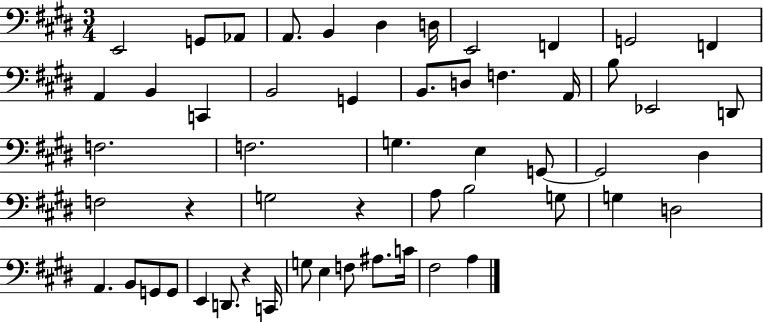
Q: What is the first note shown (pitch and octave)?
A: E2